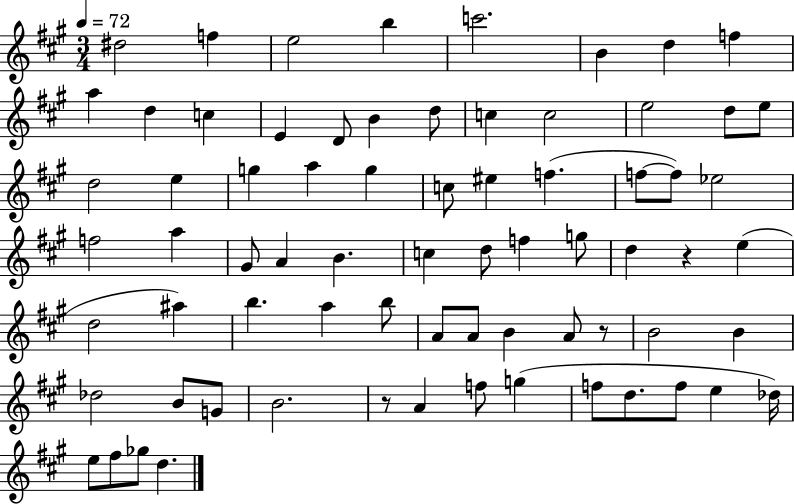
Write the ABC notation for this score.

X:1
T:
M:3/4
L:1/8
Q:1/4=72
K:A
^d4 =f2 | e4 b2 | =c'6 | B2 d2 =f2 |
a2 d2 =c2 | E2 D B2 d | =c2 =c4 | e4 d e |
d4 e2 | =g2 a2 =g2 | =c ^e2 (=f3 | =f- =f) _e4 |
=f4 a2 | G A2 B3 | =c2 d =f2 =g | d2 z2 (e2 |
d4 ^a2) | b3 a2 b | A A B2 A z | B4 B2 |
_d4 B =G | B6 | z A2 =f (=g2 | =f d3/2 =f e2 _d/2) |
e f _g d3 |]